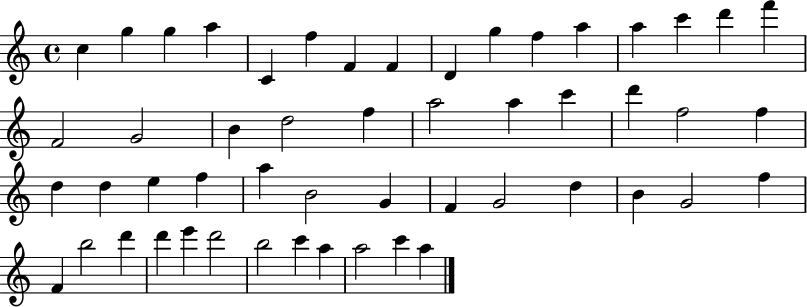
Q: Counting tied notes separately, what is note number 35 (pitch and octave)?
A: F4